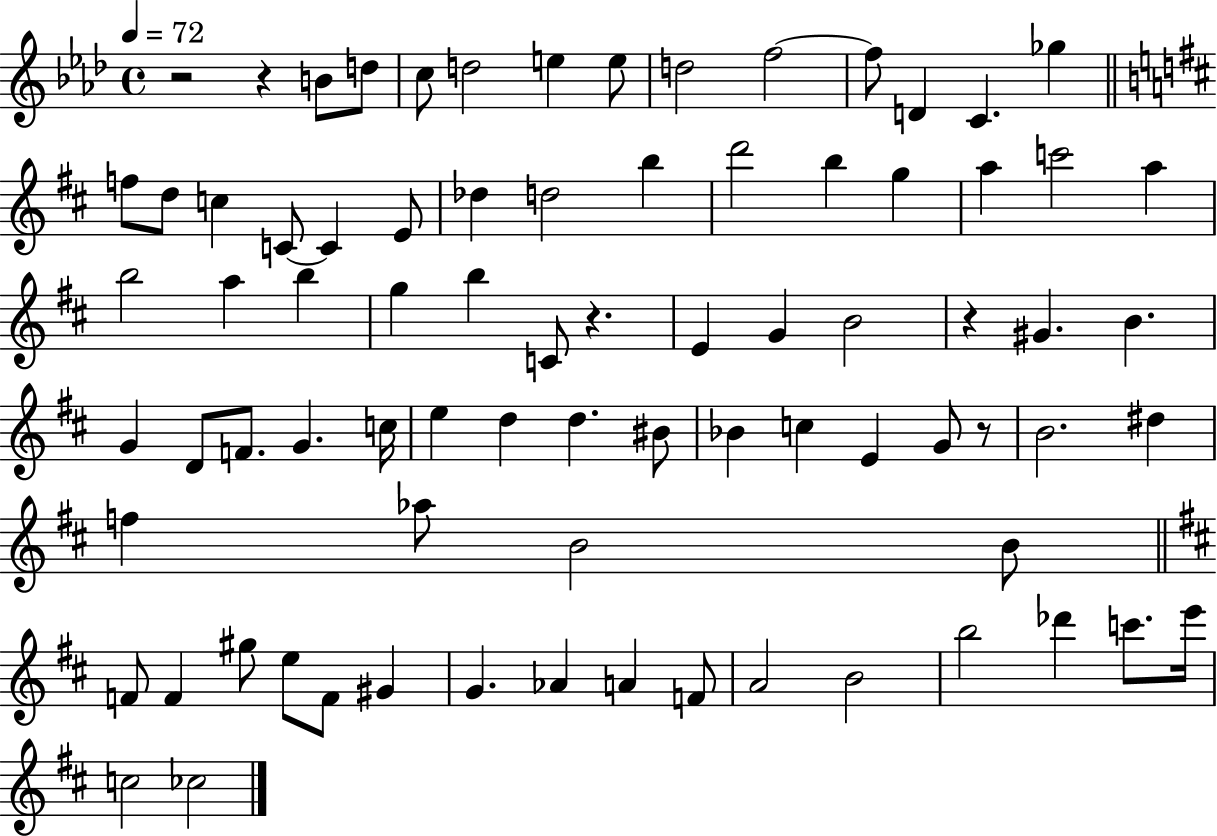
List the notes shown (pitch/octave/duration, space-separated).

R/h R/q B4/e D5/e C5/e D5/h E5/q E5/e D5/h F5/h F5/e D4/q C4/q. Gb5/q F5/e D5/e C5/q C4/e C4/q E4/e Db5/q D5/h B5/q D6/h B5/q G5/q A5/q C6/h A5/q B5/h A5/q B5/q G5/q B5/q C4/e R/q. E4/q G4/q B4/h R/q G#4/q. B4/q. G4/q D4/e F4/e. G4/q. C5/s E5/q D5/q D5/q. B#4/e Bb4/q C5/q E4/q G4/e R/e B4/h. D#5/q F5/q Ab5/e B4/h B4/e F4/e F4/q G#5/e E5/e F4/e G#4/q G4/q. Ab4/q A4/q F4/e A4/h B4/h B5/h Db6/q C6/e. E6/s C5/h Cb5/h